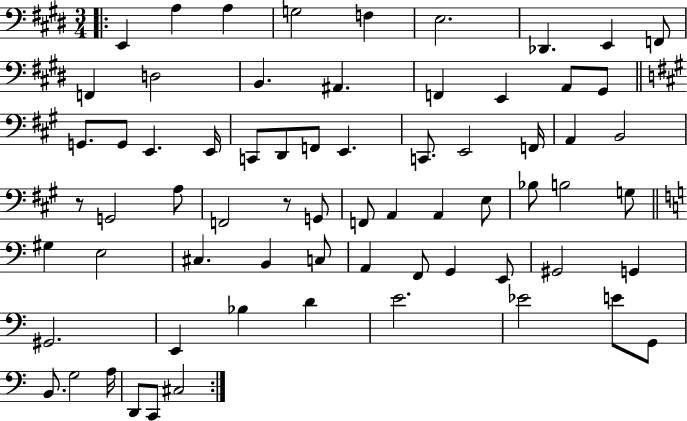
X:1
T:
M:3/4
L:1/8
K:E clef=bass
|: E,,2 A,2 A,2 | =G,4 =F,2 | E,6 | _D,,3 E,,2 =F,, |
=F,,2 =D,4 | B,,3 ^A,,3 | =F,,2 E,,2 A,, G,, ||
K:A clef=bass
=G,,3/2 =G,, E,,3 E,,/2 | =C,, D,, =F,, E,,3 | =C,,3/2 E,,4 =F,,/2 | A,,2 B,,4 |
z =G,,4 A, | =F,,4 z =G,, | =F,, A,,2 A,,2 E, | _B, =B,4 =G, ||
K:Am clef=bass
^G,2 E,4 | ^C,3 B,,2 =C, | A,,2 F,, G,,2 E,, | ^G,,4 =G,,2 |
^G,,6 | E,,2 _B,2 D2 | E6 | _E4 =E G,, |
B,,3/2 G,4 A,/2 | D,, C,, ^C,4 :|